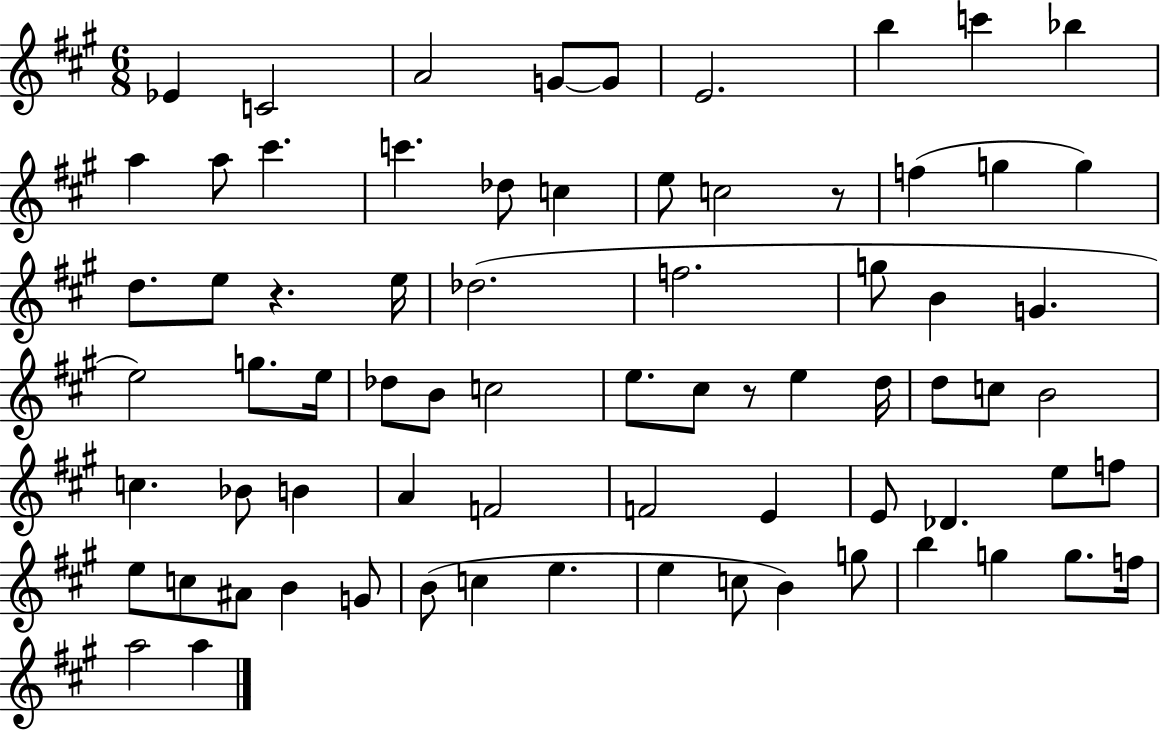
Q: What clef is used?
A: treble